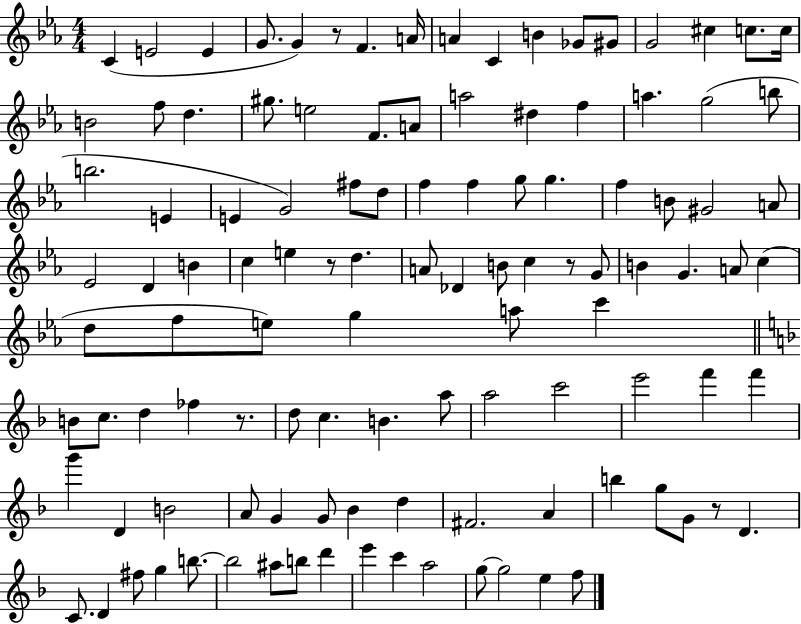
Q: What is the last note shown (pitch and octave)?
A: F5